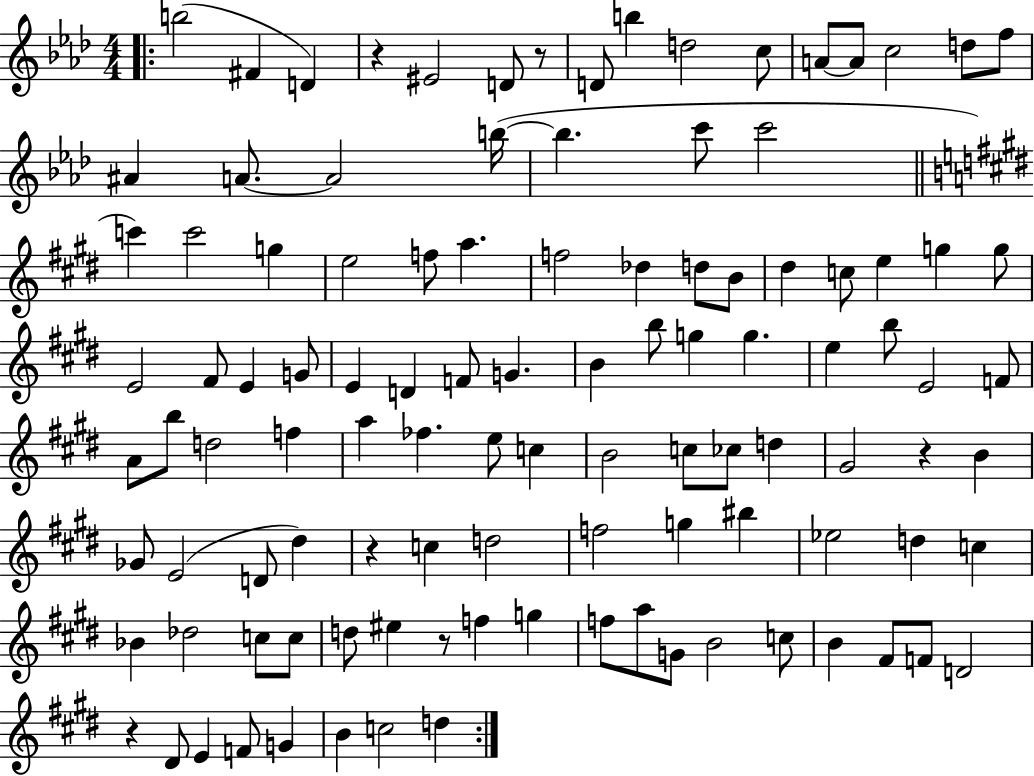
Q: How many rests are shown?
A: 6